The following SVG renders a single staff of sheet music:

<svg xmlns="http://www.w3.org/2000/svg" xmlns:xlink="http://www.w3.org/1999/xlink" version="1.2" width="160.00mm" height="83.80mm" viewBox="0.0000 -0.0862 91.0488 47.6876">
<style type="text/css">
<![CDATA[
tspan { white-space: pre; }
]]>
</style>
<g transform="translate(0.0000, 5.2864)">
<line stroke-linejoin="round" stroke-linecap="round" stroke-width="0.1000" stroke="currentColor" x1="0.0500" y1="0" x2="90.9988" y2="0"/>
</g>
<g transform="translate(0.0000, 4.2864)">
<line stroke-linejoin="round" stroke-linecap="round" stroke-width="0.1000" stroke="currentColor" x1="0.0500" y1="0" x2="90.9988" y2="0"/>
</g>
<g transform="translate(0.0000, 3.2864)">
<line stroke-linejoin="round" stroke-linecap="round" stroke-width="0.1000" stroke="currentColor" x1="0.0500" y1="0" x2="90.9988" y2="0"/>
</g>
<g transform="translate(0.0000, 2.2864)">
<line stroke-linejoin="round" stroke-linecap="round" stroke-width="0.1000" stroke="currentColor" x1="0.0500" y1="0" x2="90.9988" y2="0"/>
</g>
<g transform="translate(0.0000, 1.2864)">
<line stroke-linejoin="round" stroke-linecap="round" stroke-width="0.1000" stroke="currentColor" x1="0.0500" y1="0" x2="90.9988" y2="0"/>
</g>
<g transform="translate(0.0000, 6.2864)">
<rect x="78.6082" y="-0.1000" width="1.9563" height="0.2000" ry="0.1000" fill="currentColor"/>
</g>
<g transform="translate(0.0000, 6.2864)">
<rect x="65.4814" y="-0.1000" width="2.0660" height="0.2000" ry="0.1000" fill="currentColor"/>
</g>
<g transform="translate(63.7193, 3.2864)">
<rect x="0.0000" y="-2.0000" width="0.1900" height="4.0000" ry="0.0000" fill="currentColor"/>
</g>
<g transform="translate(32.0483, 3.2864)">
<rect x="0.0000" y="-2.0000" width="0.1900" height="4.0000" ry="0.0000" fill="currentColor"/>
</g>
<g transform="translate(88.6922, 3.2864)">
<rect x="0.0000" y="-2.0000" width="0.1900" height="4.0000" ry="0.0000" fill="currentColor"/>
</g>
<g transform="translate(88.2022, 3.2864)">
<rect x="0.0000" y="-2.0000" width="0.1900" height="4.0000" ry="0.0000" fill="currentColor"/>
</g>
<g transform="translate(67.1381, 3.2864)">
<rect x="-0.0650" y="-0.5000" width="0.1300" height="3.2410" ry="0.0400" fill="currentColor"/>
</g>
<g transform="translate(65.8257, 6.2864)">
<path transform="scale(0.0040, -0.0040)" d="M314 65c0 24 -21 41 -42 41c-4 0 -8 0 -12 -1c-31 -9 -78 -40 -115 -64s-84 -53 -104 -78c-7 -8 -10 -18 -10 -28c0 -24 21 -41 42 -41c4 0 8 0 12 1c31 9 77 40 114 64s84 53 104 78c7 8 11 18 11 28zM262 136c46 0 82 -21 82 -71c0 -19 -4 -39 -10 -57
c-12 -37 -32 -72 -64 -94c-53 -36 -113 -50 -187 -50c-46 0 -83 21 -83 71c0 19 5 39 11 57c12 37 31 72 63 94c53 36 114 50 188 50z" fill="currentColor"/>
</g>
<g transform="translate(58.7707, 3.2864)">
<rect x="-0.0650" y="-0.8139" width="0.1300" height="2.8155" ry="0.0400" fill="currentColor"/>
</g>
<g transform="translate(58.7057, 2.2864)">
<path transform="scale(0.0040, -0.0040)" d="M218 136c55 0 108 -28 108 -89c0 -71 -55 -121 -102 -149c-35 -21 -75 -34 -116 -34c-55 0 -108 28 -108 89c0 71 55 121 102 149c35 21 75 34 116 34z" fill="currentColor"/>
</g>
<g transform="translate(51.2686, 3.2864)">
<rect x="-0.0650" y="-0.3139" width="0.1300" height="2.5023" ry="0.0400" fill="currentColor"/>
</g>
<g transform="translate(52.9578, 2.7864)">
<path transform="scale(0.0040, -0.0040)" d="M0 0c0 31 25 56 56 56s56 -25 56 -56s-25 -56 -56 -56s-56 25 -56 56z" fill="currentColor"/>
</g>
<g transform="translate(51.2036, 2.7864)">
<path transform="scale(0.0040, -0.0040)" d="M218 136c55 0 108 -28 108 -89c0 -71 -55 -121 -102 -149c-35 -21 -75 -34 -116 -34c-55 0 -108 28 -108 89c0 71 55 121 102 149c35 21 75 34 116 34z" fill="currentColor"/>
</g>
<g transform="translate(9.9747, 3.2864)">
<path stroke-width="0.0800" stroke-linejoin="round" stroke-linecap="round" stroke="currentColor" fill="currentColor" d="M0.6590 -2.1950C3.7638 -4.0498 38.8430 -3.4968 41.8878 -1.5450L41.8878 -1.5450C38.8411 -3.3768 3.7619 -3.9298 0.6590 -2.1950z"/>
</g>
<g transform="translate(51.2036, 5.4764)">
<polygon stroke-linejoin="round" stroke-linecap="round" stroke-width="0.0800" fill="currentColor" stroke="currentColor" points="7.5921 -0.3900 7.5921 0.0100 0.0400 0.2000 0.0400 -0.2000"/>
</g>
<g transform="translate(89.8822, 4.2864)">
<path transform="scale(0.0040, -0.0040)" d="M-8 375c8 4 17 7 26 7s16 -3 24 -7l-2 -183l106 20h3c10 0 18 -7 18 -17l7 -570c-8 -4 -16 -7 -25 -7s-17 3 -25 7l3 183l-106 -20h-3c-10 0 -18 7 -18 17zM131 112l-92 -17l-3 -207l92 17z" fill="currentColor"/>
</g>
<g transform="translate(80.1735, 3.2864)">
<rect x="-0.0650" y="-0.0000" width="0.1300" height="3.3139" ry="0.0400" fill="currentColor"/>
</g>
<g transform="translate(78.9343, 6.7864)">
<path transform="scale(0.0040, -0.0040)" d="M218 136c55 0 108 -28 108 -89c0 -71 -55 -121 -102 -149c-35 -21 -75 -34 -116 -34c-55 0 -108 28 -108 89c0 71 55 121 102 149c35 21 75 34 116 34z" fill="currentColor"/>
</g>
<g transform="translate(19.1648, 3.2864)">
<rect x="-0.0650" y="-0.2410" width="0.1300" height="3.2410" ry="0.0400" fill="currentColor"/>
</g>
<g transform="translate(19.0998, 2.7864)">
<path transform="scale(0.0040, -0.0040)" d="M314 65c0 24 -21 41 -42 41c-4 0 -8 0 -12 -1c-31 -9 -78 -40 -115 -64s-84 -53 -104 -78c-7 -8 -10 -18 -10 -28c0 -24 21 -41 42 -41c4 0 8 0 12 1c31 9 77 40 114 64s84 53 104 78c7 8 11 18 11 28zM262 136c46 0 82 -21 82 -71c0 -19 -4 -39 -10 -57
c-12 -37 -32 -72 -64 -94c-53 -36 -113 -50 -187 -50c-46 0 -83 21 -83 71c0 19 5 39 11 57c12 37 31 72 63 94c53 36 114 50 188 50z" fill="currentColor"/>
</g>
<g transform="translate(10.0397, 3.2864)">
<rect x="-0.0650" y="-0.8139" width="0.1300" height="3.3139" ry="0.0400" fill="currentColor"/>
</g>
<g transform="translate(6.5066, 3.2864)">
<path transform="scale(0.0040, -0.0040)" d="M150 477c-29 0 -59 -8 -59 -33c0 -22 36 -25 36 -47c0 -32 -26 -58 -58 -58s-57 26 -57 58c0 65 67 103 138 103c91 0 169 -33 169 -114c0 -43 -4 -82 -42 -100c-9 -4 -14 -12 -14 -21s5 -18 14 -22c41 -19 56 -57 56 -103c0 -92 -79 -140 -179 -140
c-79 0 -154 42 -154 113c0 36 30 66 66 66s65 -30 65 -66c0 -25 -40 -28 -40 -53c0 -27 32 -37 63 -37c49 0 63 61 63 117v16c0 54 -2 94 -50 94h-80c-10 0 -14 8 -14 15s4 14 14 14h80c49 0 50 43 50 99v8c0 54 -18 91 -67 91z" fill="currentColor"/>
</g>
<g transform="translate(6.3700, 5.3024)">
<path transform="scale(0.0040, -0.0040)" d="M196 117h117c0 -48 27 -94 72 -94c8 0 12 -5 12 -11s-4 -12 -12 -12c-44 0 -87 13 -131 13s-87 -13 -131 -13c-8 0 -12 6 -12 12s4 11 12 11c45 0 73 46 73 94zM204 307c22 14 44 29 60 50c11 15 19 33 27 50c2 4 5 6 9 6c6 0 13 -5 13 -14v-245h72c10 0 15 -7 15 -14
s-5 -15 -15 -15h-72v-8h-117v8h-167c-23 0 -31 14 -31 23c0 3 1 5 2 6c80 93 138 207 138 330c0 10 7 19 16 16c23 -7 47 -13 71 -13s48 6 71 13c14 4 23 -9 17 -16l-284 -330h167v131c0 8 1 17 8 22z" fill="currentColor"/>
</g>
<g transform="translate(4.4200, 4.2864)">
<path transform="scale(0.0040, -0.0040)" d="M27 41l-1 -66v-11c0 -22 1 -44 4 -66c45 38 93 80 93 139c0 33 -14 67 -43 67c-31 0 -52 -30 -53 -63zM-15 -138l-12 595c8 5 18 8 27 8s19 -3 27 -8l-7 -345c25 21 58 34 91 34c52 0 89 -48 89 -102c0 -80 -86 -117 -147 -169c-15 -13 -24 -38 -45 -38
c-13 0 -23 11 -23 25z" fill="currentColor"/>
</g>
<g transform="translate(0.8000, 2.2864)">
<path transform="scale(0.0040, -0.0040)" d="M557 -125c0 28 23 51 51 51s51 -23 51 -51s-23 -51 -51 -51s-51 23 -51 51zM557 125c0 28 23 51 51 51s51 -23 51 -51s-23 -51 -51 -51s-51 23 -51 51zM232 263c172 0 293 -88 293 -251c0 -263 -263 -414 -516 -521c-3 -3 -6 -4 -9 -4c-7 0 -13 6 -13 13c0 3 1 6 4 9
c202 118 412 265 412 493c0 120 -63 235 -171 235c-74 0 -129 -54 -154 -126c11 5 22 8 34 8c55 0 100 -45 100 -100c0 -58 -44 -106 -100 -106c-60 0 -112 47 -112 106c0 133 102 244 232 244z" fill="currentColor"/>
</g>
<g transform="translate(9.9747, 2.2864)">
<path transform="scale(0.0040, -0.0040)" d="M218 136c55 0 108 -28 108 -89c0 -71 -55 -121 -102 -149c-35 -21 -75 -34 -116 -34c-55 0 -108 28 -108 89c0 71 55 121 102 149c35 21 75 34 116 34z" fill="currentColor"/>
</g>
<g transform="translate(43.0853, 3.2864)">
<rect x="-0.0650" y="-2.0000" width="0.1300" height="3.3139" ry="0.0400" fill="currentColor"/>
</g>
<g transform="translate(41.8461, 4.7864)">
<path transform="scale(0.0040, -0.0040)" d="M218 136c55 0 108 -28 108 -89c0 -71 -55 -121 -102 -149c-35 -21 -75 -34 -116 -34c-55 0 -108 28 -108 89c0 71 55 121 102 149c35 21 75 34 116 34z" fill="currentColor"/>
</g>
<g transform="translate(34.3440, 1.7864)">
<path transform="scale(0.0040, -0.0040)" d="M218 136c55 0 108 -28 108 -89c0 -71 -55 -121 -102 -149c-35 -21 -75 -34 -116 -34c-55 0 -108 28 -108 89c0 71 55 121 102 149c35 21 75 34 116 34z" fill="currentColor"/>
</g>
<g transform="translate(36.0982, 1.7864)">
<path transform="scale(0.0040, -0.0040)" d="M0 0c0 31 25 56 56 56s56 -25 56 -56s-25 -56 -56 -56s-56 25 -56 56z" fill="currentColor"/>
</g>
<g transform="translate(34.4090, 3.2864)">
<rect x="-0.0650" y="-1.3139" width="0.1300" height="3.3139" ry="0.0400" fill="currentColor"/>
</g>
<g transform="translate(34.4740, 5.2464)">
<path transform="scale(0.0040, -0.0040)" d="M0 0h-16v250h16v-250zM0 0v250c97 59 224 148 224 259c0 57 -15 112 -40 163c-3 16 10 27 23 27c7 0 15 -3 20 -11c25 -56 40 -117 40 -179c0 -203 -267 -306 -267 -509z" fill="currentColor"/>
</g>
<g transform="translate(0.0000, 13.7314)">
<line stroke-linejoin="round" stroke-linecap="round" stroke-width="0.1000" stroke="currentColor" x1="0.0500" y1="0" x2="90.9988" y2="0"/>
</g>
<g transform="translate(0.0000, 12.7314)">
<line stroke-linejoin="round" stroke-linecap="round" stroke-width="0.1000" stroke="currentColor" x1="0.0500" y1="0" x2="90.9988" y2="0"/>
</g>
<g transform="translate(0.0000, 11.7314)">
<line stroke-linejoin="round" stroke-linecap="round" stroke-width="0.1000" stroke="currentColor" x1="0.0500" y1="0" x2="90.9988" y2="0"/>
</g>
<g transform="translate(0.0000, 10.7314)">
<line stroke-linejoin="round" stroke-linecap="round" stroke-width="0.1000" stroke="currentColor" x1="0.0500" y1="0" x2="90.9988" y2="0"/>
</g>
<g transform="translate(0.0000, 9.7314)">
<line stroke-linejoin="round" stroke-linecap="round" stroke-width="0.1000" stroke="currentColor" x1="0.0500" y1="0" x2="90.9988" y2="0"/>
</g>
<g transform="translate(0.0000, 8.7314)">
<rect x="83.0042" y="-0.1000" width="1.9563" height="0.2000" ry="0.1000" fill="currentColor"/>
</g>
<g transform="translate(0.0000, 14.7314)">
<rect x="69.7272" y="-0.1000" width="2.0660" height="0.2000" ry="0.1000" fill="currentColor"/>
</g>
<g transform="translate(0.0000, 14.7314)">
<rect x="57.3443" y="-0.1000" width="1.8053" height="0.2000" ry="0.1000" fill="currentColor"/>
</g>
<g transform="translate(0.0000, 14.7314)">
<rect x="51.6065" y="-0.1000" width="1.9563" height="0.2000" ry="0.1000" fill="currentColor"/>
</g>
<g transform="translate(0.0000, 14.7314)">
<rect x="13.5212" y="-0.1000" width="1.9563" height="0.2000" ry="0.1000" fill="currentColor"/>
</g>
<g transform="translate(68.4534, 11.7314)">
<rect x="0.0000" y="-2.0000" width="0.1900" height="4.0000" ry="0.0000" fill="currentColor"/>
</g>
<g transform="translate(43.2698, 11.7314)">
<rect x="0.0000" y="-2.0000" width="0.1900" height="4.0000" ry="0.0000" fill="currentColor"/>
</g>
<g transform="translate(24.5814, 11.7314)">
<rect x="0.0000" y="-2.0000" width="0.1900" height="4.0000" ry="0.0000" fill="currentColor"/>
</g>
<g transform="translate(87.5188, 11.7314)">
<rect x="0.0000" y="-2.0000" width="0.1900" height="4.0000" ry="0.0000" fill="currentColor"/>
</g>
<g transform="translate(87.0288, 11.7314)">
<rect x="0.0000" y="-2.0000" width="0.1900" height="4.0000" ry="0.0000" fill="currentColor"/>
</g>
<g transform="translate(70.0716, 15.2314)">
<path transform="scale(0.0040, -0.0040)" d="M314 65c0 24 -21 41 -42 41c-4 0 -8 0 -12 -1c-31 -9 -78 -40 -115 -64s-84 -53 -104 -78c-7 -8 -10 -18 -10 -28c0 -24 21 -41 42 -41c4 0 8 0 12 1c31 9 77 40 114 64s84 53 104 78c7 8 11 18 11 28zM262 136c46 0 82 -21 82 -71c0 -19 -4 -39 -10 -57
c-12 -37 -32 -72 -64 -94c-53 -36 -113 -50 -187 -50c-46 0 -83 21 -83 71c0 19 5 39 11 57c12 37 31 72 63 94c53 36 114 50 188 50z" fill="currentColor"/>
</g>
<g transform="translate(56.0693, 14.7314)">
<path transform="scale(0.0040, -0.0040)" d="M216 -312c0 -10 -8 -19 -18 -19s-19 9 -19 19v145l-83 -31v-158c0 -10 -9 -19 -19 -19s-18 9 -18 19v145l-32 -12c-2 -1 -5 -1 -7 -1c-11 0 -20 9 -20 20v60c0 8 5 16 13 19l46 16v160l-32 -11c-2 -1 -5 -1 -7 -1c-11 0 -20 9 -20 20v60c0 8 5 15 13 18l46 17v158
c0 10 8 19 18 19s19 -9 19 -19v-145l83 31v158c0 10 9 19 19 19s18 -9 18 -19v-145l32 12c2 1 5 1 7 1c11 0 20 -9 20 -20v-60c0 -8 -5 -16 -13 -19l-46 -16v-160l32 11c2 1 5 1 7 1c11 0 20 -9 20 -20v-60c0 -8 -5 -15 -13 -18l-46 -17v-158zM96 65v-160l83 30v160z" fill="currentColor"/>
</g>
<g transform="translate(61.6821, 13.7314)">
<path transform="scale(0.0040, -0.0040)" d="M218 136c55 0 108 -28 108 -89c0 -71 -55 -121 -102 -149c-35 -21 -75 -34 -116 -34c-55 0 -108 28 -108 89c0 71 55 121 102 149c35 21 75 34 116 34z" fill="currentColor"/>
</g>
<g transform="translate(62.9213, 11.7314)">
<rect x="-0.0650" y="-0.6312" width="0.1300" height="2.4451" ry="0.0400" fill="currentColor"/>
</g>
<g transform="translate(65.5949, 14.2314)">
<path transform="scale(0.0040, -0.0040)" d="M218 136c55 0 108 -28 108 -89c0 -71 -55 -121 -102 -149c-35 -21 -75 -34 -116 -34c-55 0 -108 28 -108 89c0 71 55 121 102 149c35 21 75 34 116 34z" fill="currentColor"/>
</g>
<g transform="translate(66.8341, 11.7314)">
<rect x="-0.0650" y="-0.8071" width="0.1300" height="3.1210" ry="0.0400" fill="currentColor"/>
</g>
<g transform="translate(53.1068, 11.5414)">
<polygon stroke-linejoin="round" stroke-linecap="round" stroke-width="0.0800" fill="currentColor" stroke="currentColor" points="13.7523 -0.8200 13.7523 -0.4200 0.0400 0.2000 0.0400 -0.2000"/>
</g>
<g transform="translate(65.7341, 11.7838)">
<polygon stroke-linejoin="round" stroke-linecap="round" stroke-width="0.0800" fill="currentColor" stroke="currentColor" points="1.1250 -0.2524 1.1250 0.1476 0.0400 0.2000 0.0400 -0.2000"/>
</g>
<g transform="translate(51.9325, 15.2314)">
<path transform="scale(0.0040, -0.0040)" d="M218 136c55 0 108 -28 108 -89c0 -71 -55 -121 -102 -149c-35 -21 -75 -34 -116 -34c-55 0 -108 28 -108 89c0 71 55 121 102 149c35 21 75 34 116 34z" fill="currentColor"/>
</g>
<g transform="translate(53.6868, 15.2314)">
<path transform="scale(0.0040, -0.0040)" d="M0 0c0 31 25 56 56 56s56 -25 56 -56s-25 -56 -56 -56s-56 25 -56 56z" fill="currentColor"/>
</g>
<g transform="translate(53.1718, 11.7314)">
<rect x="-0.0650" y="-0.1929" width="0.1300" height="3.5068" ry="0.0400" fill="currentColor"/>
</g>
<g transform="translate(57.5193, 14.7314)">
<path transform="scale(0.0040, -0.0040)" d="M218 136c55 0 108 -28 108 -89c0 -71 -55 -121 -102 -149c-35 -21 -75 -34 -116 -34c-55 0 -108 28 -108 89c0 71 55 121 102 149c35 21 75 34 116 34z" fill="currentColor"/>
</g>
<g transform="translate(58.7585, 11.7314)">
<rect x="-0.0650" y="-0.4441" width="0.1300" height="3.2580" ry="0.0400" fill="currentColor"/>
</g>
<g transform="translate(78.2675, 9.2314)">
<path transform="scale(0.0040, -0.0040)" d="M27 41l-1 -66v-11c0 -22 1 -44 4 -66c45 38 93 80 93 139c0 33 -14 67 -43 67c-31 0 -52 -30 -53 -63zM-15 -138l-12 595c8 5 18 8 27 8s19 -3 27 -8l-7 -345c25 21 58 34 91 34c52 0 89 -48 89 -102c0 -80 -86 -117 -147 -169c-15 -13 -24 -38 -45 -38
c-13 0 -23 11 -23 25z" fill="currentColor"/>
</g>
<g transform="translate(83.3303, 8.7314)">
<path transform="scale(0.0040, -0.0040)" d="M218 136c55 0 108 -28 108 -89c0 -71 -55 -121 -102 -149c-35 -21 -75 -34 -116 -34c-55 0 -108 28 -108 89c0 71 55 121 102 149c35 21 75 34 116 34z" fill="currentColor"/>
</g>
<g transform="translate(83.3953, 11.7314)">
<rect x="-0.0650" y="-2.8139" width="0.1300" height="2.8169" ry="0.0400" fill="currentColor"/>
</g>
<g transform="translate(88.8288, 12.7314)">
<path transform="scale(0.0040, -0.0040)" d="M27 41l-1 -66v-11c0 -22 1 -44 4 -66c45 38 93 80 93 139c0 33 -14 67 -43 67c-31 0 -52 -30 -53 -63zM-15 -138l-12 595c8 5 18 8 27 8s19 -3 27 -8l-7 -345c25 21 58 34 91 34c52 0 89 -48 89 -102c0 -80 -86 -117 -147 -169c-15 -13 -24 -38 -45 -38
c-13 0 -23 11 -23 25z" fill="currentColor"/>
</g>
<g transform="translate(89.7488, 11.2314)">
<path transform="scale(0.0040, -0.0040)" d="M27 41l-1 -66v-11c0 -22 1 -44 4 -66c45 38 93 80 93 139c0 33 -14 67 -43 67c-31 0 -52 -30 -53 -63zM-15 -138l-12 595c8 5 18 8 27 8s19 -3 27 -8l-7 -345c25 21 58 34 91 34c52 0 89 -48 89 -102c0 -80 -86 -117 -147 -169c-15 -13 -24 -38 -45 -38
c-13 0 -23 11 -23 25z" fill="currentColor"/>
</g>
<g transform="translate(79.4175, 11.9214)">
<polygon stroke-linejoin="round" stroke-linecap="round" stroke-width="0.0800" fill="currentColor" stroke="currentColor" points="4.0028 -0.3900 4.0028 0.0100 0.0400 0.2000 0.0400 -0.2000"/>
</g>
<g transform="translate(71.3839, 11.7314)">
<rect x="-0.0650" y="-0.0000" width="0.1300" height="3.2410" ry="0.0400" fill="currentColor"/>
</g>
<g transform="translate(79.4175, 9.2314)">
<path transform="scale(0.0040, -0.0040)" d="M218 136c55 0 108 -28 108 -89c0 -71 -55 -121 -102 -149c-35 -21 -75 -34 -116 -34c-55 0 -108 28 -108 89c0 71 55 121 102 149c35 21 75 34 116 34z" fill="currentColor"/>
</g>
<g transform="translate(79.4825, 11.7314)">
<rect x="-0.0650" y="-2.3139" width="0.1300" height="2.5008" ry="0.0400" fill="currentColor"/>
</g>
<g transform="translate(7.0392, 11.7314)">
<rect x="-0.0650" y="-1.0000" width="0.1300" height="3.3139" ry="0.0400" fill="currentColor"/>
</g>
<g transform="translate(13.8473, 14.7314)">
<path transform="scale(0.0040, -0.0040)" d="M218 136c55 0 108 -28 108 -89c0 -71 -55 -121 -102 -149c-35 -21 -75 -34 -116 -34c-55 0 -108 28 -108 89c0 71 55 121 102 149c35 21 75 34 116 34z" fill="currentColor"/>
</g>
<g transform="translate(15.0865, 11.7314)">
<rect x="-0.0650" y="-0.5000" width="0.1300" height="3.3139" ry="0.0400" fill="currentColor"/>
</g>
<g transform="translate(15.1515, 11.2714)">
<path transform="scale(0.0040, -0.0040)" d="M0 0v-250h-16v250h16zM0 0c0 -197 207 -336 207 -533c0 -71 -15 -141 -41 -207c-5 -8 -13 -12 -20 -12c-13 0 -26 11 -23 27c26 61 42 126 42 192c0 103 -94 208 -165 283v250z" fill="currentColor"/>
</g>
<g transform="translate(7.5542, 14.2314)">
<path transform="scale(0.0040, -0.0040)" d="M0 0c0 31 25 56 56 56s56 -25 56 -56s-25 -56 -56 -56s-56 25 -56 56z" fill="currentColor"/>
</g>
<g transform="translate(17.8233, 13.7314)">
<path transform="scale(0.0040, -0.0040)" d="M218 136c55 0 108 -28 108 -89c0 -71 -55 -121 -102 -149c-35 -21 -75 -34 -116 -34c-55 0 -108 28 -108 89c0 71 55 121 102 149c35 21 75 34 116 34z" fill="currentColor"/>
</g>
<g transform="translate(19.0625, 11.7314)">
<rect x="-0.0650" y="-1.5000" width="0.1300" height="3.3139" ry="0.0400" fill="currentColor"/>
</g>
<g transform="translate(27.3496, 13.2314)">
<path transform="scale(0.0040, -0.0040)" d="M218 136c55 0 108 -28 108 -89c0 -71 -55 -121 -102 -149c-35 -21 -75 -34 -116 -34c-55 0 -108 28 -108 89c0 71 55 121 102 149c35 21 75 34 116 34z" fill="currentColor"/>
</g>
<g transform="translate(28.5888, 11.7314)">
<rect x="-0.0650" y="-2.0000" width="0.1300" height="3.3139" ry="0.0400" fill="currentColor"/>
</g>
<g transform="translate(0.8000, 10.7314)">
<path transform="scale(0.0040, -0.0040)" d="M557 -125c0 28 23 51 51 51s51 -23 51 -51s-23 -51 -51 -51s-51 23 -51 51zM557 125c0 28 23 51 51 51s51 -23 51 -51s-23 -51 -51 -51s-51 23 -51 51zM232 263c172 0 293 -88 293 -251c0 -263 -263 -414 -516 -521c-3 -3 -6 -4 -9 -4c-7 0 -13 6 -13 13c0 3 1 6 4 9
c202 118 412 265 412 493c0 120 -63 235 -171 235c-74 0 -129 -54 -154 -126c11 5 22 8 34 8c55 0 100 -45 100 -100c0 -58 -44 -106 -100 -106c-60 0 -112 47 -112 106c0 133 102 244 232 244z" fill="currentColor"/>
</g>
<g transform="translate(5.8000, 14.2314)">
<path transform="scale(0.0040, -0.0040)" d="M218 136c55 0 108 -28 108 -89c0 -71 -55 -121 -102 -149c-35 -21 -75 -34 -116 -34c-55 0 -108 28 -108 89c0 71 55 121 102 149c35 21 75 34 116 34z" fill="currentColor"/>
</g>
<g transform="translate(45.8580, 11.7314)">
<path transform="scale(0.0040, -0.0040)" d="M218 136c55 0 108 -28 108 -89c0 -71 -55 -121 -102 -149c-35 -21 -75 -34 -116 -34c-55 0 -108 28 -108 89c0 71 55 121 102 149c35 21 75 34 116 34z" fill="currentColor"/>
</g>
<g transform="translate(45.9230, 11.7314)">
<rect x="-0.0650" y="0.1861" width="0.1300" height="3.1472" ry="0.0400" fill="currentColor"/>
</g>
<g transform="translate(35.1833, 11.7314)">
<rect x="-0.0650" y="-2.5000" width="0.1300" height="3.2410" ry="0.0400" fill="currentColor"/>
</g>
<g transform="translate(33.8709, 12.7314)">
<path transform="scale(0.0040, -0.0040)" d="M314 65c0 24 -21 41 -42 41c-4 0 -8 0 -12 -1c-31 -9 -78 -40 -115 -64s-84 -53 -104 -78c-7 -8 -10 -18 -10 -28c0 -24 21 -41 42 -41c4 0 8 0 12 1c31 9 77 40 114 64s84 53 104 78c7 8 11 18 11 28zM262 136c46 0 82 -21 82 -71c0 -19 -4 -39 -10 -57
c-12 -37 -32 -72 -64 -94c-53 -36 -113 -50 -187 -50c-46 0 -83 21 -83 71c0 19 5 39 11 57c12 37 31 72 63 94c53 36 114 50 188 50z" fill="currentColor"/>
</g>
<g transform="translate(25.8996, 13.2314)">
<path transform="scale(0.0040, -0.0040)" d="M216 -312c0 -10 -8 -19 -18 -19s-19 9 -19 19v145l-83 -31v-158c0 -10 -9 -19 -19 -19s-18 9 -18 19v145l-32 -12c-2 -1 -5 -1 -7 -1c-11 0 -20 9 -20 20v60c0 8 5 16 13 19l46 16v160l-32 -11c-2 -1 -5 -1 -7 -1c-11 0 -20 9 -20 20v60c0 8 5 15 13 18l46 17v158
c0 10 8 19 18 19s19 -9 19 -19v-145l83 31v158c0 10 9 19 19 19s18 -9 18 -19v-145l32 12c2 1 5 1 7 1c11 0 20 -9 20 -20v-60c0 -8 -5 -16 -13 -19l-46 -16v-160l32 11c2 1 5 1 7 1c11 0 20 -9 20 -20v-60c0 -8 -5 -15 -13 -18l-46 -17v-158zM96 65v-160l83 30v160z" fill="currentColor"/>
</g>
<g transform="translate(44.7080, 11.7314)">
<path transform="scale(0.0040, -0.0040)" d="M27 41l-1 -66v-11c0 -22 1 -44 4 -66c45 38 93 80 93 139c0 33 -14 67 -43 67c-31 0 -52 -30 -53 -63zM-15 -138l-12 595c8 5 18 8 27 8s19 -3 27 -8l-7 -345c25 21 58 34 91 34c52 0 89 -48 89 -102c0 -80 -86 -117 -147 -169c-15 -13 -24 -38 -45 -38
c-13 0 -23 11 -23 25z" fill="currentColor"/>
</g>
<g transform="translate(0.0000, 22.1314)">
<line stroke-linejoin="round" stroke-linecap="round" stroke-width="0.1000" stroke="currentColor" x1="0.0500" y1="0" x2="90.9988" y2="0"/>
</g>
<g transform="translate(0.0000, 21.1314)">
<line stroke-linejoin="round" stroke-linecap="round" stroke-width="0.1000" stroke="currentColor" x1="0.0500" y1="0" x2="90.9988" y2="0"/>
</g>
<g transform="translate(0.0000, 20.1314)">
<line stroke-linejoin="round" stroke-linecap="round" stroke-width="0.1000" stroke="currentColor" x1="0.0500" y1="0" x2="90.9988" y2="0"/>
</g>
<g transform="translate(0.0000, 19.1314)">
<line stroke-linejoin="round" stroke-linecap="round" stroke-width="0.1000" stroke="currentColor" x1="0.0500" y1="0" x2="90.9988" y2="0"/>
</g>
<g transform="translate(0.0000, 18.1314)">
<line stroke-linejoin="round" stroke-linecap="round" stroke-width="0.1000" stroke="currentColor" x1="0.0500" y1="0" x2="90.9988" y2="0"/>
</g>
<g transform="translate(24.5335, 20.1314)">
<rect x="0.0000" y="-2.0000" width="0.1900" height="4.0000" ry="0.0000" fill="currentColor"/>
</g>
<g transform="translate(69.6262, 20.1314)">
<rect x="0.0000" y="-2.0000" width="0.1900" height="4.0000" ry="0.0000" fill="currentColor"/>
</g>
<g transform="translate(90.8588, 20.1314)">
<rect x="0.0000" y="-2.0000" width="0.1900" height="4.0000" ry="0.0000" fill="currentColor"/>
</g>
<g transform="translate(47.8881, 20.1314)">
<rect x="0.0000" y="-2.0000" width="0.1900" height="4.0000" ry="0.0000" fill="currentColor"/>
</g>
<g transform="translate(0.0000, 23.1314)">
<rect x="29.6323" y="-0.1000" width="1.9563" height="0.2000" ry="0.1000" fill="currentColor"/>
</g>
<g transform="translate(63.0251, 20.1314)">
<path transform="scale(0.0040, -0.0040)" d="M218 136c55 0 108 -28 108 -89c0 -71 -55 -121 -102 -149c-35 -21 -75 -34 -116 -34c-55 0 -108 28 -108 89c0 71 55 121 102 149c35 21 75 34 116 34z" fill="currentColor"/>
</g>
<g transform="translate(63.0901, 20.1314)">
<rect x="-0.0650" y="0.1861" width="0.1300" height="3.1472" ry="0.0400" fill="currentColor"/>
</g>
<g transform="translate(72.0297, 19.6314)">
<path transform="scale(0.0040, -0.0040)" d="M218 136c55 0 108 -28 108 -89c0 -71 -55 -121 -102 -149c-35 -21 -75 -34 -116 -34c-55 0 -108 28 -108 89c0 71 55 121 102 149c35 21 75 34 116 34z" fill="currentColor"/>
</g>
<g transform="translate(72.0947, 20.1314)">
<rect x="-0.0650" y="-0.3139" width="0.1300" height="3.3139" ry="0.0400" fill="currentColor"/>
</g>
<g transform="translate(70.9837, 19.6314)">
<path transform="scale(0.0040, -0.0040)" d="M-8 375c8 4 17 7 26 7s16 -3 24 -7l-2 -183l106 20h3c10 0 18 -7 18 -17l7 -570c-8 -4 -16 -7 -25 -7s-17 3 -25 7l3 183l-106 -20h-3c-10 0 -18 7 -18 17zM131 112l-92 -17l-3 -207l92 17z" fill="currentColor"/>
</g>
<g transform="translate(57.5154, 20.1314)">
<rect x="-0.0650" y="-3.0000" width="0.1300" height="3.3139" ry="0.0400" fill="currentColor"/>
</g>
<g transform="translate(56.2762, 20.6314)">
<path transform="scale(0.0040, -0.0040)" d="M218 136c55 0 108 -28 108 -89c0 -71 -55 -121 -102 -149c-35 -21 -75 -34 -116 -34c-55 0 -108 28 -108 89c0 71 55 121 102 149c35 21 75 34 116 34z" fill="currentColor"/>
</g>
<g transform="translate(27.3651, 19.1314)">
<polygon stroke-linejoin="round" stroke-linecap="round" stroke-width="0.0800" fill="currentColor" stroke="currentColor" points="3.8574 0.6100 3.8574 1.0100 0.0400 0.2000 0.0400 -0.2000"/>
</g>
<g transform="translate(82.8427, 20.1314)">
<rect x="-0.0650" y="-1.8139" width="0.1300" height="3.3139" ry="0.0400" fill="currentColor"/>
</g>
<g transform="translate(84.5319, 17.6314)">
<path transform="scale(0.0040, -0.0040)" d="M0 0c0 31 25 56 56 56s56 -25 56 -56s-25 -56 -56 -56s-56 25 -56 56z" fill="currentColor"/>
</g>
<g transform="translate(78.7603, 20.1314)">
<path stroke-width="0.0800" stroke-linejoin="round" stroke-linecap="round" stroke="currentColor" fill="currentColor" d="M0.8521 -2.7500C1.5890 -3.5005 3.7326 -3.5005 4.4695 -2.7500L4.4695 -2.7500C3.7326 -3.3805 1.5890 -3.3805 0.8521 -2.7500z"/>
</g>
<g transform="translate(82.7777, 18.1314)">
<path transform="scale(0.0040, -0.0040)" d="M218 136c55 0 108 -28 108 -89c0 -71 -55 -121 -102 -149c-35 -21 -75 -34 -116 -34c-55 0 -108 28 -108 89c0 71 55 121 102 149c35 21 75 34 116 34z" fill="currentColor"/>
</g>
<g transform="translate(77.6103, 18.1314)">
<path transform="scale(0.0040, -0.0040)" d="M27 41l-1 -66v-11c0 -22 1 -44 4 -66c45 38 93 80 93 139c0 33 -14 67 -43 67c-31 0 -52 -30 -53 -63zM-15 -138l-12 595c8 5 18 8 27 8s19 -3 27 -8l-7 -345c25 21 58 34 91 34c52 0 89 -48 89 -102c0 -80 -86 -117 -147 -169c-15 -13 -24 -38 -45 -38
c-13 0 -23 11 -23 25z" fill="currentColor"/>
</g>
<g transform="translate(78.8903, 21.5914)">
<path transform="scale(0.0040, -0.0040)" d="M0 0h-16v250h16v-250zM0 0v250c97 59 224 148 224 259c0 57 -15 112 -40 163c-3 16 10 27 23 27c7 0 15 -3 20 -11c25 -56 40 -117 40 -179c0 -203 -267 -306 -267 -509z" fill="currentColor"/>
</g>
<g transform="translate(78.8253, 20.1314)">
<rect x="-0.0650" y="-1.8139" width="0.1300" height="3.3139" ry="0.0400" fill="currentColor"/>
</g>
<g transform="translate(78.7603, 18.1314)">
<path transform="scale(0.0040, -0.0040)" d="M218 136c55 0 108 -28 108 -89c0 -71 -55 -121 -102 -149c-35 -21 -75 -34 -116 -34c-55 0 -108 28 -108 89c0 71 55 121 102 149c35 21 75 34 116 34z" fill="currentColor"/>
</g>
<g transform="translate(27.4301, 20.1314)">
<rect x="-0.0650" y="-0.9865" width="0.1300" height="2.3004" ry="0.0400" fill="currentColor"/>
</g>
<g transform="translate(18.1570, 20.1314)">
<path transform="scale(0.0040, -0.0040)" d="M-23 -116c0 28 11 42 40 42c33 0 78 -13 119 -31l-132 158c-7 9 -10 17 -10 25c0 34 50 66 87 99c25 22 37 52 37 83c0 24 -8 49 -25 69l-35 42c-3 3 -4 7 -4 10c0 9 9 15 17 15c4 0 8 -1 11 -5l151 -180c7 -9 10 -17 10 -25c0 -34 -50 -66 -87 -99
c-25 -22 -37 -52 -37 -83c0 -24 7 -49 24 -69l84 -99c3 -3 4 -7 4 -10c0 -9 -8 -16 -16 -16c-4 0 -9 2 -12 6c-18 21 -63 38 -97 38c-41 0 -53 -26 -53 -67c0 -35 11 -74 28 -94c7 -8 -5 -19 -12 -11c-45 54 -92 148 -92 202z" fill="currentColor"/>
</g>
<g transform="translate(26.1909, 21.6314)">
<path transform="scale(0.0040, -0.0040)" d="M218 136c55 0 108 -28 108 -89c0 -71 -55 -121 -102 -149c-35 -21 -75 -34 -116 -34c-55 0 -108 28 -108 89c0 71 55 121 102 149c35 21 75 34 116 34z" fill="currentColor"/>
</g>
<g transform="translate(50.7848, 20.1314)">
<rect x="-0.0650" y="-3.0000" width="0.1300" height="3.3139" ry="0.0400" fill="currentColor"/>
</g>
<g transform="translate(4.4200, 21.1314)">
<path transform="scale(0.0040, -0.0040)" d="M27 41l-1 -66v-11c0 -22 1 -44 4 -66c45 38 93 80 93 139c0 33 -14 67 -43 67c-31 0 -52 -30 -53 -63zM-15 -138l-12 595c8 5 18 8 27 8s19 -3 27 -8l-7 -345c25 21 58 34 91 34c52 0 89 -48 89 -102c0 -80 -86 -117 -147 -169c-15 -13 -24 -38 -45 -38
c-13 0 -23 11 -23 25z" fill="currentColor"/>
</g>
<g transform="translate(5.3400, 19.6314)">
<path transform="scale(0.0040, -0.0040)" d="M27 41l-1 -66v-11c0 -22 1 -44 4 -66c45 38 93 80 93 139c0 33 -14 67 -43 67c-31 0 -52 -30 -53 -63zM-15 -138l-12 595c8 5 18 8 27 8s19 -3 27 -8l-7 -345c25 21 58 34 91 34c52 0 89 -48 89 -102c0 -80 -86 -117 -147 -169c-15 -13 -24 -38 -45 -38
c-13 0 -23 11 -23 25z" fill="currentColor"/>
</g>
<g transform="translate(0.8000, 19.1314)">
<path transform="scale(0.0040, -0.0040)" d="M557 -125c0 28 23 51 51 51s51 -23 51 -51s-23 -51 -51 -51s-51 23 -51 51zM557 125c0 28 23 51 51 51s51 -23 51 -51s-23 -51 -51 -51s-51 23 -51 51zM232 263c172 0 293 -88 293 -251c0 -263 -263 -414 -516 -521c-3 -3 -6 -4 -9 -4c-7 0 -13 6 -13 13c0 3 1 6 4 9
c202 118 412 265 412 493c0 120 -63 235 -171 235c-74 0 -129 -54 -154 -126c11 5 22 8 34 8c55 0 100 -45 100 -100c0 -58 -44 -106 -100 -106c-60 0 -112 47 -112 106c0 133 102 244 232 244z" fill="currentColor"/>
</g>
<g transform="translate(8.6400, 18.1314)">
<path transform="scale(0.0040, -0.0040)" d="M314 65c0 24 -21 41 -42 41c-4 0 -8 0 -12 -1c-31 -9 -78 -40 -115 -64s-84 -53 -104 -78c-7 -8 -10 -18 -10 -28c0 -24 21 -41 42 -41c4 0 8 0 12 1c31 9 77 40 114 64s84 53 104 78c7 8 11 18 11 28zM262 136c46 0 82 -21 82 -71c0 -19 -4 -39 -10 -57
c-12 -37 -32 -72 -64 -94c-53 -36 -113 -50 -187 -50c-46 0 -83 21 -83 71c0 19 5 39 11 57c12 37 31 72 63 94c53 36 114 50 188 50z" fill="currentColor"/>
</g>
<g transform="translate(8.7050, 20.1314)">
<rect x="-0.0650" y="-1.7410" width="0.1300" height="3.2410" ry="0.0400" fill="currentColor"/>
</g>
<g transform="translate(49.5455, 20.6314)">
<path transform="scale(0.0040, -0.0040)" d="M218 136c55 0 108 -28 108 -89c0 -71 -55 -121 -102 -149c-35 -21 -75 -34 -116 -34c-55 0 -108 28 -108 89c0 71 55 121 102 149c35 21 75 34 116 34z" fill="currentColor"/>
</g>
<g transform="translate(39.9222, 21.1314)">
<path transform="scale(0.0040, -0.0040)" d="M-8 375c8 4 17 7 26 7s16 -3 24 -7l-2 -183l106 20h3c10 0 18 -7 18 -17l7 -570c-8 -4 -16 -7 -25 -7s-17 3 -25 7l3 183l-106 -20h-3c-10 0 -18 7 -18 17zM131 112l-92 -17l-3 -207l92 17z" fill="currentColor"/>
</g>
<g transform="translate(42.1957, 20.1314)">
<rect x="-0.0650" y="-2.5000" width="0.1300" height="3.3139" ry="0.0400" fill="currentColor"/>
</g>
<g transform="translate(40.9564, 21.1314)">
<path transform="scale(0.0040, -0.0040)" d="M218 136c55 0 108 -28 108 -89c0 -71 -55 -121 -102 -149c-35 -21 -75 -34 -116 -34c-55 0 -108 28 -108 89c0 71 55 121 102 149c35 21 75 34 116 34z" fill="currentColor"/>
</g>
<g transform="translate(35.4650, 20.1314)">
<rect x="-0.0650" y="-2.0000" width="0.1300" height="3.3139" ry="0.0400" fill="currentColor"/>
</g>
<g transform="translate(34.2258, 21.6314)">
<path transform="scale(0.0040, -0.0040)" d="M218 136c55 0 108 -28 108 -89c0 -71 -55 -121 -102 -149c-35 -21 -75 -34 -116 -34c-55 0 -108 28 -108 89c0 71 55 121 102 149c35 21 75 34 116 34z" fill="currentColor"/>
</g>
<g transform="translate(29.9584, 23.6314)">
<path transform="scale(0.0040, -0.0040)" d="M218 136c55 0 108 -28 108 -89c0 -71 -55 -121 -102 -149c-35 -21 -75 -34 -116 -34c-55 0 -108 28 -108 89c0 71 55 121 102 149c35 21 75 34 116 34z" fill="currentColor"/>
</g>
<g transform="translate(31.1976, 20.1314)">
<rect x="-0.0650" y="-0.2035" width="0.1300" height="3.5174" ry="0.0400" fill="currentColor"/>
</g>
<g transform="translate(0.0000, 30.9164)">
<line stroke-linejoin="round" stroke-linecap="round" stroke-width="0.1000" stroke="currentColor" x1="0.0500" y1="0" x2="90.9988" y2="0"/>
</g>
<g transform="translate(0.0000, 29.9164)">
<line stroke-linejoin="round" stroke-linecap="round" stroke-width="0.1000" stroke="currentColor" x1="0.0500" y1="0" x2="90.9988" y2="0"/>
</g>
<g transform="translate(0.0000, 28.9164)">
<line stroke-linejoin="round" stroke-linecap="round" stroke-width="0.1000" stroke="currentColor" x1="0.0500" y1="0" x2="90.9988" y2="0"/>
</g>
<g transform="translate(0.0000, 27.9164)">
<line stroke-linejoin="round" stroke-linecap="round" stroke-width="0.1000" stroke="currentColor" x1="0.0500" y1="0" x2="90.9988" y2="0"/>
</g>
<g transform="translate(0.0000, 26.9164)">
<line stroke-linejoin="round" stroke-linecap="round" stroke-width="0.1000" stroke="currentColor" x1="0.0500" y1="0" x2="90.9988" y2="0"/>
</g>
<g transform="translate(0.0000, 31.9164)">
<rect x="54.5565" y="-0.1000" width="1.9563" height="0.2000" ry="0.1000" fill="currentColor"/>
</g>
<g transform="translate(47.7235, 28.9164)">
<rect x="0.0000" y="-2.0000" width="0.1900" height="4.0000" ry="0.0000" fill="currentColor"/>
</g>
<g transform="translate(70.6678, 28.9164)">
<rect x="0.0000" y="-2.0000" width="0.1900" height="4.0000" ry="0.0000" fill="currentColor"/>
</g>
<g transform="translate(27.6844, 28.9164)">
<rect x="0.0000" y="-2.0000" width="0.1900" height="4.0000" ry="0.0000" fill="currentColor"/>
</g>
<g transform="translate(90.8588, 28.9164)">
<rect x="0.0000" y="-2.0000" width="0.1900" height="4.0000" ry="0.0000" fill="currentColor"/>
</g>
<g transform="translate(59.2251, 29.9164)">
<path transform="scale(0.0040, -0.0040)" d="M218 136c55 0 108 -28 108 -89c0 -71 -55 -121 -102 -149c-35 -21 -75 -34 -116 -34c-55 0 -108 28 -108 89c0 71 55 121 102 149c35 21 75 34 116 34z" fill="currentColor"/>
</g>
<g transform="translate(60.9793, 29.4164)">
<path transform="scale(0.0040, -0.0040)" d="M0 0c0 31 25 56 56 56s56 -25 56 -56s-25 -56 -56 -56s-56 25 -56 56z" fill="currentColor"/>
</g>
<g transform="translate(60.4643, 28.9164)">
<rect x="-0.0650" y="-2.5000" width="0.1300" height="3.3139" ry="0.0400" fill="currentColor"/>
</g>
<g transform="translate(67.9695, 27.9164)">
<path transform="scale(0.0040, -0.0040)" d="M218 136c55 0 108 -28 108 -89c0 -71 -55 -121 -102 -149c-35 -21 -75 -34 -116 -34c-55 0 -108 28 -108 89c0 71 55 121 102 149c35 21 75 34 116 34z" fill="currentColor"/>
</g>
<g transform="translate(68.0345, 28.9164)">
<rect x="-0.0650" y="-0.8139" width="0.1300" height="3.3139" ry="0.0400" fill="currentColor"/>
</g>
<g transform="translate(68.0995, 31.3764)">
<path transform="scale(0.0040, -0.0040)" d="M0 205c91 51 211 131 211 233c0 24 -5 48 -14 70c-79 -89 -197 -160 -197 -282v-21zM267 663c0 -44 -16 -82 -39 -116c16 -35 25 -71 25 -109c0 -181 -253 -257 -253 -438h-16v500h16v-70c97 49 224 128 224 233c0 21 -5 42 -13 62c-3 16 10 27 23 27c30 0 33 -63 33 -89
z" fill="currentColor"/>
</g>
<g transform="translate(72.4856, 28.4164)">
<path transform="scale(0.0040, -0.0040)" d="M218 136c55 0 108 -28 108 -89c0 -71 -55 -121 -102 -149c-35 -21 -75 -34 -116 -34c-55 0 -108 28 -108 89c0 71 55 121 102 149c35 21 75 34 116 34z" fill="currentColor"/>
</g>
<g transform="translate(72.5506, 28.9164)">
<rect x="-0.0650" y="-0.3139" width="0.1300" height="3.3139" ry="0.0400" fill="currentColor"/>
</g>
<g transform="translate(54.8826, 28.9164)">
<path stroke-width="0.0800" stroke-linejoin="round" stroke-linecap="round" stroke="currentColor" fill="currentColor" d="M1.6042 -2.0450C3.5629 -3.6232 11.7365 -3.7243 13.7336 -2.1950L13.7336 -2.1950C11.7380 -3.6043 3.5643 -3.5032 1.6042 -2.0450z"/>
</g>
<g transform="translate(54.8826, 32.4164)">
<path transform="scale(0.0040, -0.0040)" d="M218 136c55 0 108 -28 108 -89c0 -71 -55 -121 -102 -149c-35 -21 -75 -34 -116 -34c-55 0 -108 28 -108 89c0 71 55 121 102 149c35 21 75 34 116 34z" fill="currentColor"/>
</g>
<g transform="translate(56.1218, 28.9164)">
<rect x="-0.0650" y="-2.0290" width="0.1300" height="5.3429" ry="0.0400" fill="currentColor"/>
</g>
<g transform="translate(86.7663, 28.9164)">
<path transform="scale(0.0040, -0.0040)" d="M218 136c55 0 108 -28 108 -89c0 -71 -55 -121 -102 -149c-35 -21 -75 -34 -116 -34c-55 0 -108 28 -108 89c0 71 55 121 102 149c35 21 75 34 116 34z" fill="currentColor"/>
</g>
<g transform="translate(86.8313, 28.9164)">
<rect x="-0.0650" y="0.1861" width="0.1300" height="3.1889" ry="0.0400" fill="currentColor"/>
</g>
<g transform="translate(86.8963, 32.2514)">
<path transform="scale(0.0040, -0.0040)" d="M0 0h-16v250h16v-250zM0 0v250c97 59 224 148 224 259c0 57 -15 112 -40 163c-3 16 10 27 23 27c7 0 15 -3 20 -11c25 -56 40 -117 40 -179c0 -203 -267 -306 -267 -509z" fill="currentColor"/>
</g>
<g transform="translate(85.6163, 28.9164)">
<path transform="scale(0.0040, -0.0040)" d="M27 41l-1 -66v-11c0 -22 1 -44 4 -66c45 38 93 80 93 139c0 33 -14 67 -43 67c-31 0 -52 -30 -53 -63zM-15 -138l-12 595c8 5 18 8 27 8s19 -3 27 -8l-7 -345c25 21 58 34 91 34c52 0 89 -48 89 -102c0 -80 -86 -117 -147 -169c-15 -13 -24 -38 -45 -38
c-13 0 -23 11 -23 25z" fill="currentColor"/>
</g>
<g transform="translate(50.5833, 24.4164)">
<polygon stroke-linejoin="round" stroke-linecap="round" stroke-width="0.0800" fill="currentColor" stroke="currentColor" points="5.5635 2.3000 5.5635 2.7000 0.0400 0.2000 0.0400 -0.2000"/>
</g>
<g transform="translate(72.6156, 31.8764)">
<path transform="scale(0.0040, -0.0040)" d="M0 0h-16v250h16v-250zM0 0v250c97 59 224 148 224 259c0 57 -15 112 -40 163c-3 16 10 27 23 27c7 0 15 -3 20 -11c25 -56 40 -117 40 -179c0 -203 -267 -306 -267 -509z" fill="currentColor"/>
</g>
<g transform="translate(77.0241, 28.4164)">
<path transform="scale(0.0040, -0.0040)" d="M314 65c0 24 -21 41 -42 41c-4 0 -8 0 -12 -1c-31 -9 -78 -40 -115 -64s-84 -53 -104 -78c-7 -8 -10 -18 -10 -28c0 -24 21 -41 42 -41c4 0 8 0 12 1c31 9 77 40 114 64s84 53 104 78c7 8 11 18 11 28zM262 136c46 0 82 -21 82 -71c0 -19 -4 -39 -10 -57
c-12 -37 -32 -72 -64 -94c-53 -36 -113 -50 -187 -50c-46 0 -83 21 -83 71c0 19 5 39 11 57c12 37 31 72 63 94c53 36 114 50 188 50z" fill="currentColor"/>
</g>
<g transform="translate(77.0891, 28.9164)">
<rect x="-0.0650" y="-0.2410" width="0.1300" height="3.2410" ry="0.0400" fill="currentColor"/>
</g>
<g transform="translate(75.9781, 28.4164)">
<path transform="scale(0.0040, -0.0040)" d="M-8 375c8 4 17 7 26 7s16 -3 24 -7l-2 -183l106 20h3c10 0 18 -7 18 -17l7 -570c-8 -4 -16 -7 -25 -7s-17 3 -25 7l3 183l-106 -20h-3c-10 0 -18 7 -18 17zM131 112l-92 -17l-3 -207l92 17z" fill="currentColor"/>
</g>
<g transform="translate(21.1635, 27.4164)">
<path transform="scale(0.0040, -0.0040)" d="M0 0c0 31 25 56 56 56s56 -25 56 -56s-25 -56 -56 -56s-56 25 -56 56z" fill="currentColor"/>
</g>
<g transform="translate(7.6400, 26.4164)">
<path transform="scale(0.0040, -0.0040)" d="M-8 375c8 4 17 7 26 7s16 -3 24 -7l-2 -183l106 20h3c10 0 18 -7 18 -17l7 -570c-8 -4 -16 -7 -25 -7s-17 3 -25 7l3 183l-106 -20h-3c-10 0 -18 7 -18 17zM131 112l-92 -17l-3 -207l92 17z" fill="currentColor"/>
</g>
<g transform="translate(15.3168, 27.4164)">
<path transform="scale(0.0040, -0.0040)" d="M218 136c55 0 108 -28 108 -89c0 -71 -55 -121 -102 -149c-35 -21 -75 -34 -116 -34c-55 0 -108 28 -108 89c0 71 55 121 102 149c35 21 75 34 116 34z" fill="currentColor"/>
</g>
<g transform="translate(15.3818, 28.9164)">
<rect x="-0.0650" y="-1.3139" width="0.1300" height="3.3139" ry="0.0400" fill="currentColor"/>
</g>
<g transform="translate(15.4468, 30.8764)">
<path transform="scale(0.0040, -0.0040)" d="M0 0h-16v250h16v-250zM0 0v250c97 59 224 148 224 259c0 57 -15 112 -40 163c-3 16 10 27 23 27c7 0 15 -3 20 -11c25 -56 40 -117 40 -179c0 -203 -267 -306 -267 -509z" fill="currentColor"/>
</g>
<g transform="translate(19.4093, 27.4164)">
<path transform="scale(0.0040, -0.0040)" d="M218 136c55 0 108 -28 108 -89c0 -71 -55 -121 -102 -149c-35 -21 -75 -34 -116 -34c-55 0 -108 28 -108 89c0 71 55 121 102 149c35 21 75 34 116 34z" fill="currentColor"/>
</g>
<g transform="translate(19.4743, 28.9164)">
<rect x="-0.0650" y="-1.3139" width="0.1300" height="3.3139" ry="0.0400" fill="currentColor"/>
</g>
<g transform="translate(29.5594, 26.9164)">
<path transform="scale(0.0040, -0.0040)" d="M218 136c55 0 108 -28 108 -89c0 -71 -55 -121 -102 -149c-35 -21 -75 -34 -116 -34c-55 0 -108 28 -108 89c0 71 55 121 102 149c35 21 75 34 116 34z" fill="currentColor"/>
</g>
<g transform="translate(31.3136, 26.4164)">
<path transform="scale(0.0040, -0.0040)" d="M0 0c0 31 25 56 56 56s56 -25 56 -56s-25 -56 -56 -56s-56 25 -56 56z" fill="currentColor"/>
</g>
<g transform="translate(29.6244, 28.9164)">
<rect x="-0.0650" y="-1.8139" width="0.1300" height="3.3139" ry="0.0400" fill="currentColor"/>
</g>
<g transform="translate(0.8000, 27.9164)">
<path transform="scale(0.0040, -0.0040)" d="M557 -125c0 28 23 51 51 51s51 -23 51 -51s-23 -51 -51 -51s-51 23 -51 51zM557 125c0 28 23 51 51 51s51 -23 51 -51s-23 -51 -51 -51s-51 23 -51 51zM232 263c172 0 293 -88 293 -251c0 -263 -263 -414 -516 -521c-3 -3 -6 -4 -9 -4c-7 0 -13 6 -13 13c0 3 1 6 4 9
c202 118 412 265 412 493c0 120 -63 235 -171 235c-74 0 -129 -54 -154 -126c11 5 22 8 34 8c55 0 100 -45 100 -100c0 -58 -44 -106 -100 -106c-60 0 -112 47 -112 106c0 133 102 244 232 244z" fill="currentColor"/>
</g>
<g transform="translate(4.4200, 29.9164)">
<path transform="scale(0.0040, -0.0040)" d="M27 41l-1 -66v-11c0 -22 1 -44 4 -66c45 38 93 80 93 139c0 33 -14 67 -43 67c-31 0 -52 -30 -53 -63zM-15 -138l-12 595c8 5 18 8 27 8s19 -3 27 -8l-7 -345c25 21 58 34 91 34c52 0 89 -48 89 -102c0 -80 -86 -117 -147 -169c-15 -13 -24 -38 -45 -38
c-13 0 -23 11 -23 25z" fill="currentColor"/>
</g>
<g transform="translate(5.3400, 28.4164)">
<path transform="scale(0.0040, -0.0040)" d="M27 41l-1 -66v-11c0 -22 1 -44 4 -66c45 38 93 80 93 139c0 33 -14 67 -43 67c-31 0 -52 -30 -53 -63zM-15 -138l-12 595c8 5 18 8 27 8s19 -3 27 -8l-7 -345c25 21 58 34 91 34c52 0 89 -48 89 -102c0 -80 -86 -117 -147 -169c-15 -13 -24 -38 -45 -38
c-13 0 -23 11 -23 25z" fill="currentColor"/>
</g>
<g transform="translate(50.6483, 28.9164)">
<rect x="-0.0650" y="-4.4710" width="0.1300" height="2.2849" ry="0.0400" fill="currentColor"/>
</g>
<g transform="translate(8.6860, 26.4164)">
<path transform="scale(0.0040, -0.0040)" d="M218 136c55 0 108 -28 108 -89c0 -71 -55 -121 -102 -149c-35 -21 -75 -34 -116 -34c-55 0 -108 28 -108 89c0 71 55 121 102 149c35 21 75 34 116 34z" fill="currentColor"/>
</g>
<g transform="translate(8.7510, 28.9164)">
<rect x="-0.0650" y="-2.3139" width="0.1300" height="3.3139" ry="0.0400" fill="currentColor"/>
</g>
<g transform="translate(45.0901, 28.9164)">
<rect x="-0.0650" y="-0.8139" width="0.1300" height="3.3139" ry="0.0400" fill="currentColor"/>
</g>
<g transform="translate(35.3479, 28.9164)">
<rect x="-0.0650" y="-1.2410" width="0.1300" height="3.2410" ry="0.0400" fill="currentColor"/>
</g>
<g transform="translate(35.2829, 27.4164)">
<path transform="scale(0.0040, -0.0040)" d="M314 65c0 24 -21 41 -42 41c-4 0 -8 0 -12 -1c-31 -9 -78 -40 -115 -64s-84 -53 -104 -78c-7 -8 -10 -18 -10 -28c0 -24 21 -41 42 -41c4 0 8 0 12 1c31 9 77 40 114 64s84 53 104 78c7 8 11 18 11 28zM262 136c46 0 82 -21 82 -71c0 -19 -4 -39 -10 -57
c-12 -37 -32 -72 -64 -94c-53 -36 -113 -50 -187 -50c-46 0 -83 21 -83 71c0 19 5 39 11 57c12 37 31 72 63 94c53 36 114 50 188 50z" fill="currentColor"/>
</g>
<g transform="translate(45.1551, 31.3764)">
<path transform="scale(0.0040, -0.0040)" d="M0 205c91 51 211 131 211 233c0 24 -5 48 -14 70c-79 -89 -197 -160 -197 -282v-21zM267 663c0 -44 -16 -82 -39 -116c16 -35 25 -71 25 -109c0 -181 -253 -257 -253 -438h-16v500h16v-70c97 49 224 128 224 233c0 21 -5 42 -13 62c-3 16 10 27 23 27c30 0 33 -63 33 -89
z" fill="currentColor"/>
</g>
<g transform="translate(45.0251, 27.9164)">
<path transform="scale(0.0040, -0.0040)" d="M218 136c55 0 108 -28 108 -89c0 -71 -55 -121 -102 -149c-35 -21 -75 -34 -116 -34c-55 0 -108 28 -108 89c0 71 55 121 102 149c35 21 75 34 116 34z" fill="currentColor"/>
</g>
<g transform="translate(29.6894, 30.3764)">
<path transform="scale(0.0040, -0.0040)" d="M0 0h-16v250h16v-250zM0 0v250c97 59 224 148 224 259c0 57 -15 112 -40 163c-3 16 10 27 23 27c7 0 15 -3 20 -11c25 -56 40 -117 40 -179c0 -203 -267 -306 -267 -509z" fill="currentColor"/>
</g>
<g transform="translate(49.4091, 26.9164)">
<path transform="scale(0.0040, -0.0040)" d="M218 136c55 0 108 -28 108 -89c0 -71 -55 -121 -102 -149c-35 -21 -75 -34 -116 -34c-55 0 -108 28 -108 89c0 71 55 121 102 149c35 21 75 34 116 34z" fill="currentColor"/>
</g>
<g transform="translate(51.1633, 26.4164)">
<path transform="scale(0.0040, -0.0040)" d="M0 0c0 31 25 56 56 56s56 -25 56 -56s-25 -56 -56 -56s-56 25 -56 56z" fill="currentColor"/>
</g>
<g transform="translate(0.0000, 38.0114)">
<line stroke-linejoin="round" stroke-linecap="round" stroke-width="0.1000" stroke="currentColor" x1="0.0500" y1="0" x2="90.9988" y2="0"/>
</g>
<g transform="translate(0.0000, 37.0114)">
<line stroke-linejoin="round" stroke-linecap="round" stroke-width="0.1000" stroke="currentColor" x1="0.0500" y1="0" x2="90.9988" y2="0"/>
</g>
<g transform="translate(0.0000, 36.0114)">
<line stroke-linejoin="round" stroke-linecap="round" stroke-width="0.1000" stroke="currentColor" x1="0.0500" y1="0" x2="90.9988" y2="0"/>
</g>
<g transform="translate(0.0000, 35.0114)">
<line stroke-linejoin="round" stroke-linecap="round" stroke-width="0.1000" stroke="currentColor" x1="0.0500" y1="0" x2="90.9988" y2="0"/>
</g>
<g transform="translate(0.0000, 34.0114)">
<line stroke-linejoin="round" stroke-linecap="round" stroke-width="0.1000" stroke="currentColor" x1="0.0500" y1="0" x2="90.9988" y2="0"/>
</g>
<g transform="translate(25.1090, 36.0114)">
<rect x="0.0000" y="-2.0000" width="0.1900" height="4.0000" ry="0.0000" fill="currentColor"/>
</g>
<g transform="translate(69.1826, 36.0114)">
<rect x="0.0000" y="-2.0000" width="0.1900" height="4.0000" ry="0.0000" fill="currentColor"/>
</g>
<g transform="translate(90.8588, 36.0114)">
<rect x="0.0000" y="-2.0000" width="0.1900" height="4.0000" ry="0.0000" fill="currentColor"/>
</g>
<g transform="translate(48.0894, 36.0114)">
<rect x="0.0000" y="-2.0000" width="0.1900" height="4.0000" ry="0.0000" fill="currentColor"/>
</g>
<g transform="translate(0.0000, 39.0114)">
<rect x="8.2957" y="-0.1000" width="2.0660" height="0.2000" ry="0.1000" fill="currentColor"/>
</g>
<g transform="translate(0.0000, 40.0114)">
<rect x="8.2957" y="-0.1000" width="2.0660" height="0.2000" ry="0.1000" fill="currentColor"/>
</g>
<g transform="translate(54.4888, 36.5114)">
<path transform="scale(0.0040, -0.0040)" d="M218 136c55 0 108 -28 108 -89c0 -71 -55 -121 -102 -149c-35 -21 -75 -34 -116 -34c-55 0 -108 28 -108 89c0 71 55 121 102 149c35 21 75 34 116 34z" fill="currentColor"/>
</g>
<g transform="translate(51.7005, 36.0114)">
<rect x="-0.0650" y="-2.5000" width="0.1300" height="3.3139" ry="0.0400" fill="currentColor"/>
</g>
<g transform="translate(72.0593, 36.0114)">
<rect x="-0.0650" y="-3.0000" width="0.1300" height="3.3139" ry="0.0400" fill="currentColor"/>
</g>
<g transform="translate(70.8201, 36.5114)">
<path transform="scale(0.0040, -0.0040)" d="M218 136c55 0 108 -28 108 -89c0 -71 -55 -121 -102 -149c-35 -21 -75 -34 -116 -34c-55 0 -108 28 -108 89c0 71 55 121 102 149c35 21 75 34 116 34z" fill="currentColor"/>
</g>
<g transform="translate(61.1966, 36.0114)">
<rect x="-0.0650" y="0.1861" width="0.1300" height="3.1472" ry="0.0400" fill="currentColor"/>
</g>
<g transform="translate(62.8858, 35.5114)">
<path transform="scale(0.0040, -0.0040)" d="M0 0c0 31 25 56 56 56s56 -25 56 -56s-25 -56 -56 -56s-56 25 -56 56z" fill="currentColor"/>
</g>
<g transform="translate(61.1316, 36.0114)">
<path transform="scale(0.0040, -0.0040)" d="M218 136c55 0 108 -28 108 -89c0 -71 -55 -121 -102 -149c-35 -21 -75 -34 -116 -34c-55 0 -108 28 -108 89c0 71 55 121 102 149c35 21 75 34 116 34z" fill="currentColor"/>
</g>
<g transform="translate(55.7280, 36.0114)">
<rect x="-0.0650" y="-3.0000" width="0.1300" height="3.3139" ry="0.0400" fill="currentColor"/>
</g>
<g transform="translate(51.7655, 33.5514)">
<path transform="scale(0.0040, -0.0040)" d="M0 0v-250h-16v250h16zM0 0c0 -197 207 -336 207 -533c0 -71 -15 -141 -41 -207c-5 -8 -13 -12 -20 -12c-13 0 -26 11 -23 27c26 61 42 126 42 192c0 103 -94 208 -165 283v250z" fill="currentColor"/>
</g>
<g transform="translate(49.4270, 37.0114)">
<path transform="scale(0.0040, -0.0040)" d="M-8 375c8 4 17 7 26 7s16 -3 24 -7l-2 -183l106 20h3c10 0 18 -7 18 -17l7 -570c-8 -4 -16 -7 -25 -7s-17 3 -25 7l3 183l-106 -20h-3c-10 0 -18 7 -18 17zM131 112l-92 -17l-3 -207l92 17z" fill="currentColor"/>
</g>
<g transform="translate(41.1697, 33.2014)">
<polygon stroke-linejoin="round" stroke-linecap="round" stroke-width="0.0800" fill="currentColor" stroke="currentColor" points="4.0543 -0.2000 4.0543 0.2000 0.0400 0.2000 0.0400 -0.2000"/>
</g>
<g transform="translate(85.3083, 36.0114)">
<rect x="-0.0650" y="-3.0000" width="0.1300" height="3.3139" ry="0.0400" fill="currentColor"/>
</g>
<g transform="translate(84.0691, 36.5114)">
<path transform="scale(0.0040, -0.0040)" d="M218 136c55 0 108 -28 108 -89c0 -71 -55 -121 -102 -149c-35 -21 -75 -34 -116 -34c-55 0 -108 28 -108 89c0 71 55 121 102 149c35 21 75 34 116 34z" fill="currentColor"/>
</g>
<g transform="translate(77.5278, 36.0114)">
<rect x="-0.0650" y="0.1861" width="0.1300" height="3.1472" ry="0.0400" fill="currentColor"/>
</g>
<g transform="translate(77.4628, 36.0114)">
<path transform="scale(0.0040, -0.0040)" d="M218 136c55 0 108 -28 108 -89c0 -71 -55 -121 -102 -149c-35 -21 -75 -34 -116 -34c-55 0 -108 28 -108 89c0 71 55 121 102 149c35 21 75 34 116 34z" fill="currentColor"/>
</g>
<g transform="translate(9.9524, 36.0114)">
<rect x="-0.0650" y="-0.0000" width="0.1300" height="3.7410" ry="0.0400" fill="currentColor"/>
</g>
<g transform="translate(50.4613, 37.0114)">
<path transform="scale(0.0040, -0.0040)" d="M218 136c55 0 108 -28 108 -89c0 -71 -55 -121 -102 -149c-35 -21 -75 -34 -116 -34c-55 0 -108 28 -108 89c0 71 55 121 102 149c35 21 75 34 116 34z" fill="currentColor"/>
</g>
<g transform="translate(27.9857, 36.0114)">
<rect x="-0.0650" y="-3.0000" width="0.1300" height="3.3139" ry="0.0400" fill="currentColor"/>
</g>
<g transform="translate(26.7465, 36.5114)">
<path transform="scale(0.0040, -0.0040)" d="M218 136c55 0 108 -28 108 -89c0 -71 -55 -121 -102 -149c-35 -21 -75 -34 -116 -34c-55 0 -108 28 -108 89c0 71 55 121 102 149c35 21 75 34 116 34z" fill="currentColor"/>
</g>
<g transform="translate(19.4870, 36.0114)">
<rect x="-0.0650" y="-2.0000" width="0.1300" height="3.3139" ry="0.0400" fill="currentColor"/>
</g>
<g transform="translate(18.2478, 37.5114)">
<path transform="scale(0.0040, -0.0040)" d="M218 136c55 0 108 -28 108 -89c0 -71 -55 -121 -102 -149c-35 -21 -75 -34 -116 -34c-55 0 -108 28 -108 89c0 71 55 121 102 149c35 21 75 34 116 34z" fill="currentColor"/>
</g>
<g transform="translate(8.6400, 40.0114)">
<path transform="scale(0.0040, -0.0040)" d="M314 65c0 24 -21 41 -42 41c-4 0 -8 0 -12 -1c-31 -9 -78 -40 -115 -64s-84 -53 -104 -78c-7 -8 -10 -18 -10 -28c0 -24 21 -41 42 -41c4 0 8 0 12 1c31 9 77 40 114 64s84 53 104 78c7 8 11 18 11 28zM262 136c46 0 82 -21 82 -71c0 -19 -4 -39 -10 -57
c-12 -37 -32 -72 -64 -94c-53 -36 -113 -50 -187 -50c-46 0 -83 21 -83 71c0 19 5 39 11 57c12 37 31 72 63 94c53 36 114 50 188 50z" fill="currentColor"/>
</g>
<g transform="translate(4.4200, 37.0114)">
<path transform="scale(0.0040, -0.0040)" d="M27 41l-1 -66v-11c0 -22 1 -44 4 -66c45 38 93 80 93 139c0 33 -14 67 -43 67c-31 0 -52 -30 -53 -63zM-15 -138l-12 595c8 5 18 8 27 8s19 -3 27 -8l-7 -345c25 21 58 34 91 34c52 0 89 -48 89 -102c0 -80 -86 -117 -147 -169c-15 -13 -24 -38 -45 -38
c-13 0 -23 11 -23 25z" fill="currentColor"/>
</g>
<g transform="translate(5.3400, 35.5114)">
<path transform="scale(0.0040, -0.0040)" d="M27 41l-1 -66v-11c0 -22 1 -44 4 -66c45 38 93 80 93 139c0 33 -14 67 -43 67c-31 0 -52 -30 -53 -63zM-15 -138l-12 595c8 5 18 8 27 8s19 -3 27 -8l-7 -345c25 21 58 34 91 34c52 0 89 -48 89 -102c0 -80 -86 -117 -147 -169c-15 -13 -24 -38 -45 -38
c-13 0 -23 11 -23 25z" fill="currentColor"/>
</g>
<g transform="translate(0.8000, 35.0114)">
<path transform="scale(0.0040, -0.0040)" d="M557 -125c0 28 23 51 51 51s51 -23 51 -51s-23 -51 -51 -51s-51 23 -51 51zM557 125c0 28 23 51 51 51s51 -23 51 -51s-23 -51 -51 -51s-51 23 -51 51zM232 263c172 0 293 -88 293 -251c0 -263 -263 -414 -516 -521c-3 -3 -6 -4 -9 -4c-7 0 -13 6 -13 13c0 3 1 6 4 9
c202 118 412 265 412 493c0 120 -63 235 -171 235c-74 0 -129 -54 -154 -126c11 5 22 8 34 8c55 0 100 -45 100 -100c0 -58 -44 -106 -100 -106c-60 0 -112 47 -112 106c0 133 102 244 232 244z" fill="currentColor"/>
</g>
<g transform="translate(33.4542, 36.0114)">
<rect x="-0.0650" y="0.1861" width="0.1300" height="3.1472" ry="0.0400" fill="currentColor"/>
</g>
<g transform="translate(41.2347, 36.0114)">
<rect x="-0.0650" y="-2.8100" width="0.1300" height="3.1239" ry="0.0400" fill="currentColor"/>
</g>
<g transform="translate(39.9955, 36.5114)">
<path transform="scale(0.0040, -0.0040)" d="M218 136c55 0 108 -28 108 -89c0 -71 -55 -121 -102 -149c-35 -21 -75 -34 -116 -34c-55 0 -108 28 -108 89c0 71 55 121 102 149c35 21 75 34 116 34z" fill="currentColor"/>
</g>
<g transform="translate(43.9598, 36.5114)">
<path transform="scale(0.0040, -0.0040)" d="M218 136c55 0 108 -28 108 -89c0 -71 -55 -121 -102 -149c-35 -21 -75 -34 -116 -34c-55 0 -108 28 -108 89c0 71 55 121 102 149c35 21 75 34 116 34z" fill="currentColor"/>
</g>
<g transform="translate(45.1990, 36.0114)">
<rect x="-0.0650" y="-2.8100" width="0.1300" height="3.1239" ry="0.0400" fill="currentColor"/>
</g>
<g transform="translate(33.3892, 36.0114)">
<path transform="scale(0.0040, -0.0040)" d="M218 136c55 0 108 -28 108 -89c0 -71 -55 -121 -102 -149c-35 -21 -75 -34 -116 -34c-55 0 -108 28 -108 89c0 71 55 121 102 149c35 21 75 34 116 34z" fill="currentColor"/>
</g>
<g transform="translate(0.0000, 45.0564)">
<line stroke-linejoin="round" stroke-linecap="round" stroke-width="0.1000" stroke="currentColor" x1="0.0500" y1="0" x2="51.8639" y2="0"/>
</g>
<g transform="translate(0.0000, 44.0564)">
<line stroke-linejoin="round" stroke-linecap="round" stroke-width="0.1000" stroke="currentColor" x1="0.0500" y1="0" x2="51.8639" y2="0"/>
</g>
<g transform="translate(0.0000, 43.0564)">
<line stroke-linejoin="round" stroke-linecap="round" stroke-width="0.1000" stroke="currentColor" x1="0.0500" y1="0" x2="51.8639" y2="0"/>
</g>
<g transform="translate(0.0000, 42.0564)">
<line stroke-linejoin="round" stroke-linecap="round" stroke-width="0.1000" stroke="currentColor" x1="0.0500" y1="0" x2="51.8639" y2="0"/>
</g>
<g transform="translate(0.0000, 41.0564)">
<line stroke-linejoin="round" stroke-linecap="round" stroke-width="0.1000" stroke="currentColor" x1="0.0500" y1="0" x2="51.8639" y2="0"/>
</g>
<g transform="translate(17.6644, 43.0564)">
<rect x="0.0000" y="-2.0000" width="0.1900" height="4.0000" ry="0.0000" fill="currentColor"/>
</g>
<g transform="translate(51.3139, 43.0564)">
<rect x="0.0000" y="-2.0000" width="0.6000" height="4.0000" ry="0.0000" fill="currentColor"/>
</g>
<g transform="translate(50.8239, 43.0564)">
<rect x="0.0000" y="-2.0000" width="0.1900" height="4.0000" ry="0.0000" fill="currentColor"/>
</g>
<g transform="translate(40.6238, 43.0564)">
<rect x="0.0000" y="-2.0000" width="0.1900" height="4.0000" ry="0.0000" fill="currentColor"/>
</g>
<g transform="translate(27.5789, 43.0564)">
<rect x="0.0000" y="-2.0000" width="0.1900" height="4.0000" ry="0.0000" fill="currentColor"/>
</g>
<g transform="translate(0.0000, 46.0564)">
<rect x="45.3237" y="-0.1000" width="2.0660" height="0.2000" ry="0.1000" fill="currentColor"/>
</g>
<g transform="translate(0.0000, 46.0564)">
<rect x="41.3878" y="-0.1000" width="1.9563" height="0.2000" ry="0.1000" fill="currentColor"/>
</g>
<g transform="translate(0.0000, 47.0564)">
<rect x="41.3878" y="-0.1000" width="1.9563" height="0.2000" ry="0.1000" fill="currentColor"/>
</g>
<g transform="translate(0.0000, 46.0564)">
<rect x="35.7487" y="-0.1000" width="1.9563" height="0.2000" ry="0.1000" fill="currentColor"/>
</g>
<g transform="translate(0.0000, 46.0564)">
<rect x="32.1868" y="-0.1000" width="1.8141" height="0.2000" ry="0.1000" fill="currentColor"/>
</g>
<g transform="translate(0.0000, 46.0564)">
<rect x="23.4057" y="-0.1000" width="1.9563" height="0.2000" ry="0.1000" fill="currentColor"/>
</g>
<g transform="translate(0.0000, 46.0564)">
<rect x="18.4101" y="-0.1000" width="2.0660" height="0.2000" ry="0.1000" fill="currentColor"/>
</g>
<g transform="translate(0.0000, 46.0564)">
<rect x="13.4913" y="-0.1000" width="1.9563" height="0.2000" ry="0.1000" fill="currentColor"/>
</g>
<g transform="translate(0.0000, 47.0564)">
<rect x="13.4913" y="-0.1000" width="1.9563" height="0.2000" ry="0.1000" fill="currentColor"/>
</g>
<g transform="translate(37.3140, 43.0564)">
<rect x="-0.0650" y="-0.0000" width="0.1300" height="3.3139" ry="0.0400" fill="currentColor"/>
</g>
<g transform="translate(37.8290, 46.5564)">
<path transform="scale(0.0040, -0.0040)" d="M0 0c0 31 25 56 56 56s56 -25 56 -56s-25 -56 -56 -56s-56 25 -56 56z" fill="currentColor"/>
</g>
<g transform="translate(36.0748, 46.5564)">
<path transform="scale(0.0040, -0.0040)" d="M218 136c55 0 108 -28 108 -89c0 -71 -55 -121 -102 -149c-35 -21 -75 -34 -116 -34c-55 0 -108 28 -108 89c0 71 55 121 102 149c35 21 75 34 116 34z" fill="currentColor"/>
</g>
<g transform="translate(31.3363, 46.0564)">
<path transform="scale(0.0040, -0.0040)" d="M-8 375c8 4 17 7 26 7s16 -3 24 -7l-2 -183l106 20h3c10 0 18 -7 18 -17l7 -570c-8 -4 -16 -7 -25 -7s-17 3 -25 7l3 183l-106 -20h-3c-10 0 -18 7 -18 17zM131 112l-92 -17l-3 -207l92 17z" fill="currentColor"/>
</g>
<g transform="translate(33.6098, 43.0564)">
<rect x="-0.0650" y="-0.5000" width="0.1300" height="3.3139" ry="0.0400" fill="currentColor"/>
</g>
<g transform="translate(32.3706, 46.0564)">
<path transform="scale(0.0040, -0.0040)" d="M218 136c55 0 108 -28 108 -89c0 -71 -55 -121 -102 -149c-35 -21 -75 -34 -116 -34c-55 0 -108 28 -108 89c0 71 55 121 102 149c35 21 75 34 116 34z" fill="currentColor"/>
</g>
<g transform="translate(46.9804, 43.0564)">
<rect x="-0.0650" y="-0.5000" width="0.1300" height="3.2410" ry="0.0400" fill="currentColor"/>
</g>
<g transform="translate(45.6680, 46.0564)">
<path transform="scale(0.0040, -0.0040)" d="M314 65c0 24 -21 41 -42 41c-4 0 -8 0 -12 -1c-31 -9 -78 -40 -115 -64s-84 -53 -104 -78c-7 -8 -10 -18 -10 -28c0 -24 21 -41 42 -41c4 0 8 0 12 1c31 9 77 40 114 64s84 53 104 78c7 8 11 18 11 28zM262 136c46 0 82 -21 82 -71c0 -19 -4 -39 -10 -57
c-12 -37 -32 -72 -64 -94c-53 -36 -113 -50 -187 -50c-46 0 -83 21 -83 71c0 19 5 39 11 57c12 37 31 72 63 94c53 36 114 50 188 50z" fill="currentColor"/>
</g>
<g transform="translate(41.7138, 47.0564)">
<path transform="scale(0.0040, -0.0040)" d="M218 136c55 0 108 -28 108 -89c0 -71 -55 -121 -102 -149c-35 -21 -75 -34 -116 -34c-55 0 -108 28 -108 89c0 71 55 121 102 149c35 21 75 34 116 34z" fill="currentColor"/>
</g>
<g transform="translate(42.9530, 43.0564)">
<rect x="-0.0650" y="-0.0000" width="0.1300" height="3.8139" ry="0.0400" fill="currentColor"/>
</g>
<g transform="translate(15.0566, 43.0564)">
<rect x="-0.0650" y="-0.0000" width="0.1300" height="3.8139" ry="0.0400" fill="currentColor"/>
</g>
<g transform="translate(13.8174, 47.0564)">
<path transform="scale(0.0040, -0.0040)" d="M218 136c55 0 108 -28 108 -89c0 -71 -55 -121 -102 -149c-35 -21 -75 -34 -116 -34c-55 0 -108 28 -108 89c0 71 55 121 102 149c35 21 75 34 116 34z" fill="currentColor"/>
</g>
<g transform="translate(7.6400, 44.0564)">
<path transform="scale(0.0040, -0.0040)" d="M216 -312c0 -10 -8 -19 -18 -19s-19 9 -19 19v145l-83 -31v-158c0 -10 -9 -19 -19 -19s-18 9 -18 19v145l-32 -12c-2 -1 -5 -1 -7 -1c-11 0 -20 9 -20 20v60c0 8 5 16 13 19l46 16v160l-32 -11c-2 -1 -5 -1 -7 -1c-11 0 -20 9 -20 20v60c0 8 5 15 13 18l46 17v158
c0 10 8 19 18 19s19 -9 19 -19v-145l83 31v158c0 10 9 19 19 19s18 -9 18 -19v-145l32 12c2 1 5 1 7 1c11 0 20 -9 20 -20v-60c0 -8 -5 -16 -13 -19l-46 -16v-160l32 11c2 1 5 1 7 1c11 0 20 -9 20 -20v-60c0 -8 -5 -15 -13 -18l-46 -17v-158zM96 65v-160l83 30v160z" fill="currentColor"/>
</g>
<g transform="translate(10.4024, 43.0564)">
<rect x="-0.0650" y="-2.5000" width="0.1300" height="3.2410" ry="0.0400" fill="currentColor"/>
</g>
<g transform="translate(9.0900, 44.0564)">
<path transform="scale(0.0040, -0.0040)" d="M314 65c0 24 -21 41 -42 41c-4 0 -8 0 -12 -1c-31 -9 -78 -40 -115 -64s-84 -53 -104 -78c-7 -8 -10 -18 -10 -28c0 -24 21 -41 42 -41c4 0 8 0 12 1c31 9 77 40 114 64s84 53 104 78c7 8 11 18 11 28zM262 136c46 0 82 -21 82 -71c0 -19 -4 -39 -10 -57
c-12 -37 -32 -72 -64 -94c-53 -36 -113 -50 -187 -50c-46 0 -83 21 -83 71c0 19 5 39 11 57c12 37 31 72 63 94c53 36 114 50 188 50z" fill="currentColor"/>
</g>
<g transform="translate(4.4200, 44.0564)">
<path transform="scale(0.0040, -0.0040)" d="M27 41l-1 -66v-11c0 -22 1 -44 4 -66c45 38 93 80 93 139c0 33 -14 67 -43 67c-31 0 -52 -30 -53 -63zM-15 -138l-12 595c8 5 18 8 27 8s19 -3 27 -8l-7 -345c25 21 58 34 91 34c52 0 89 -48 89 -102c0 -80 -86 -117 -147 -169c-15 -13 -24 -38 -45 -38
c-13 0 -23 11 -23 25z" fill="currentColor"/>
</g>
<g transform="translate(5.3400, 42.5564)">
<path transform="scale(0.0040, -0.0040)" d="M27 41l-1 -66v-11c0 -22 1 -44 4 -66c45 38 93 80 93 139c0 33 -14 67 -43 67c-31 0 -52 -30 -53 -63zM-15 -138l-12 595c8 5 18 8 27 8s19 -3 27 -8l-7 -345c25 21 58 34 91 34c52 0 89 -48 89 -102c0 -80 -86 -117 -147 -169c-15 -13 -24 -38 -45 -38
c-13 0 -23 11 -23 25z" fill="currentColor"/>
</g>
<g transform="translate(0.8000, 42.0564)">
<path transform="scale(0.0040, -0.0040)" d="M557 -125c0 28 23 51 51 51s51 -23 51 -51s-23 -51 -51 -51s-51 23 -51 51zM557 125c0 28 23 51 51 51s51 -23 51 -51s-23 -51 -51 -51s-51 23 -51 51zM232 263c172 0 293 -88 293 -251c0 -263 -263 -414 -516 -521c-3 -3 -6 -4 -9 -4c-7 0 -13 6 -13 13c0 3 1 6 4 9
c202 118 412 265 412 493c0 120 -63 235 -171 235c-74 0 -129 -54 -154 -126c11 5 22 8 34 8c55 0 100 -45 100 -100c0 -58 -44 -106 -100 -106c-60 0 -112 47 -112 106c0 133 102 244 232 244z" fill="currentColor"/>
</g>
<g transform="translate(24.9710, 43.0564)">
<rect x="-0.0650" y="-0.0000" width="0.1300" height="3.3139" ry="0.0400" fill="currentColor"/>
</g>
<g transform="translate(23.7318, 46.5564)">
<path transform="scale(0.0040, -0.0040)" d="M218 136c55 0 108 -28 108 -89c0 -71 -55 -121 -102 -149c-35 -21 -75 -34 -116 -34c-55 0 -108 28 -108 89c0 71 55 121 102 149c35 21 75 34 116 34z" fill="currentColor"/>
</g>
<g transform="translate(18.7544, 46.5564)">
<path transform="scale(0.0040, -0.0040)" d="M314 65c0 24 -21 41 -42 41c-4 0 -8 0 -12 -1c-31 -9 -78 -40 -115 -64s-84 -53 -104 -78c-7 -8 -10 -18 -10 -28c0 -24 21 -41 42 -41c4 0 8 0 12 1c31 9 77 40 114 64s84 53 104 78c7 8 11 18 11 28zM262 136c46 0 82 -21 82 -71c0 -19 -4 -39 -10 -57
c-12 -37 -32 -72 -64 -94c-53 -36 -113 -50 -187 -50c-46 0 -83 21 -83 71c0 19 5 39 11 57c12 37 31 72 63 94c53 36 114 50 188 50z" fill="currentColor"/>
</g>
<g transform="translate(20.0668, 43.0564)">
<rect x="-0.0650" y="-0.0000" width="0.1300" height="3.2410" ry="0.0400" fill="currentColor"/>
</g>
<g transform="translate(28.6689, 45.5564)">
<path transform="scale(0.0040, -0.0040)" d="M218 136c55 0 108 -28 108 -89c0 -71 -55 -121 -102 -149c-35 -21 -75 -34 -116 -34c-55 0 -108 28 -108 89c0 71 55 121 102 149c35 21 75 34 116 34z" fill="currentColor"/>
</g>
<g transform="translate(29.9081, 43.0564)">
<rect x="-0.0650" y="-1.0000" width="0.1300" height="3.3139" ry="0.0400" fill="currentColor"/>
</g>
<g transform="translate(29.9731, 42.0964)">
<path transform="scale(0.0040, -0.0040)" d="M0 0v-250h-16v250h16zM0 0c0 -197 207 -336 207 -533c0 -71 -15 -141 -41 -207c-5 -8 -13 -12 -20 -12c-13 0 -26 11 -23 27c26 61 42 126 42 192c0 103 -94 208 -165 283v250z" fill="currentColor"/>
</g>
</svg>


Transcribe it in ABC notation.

X:1
T:
M:3/4
L:1/8
K:F clef=bass
(F,2 E,4 | G,3/2 A,,2 E,3/2) F, | E,,4 D,,2 ||
K:Am clef=bass
F,,3 E,, G,,2 | ^A,,2 B,,4 | _D,2 =D,,3/2 ^E,, G,, F,,/2 | D,,4 _B, C ||
K:Bb clef=bass
A,4 z2 | A,, D,, A,,2 =B,,2 | C,2 C,2 D,2 | =E,2 _A,- _A,3 |
=B,2 G, G,3 | A,3/2 G,4 F,/2 | A,3/2 (D,, B,,3 F,/2) | E, =E,4 _D, |
C,,4 A,,2 | C,2 D,2 C, C, | =B,, C,2 D,3 | C,2 D,2 C,2 |
^B,,4 C,,2 | D,,4 D,,2 | F,, =E,,2 D,,3 | C,,2 E,,4 |]